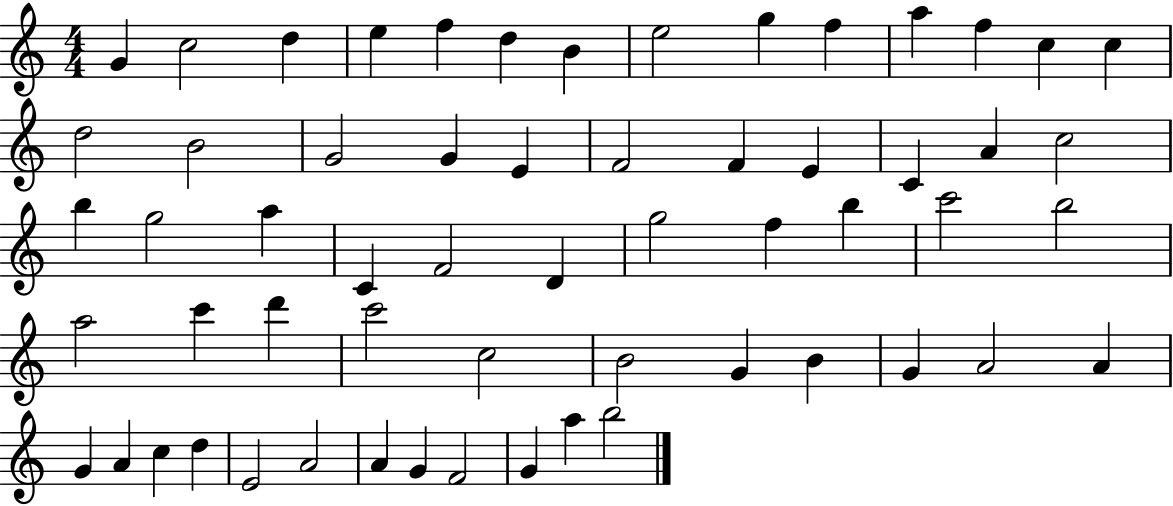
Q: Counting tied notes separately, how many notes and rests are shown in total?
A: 59